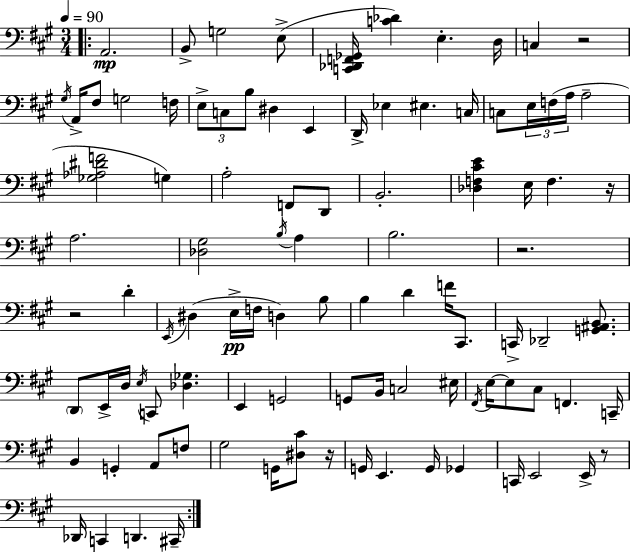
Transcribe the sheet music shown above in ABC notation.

X:1
T:
M:3/4
L:1/8
Q:1/4=90
K:A clef=bass
|: !mp!A,,6 | !accent!B,, =G,4 (!accent!E, | [=C,,_D,,=F,,_G,,]/2 [=C_D]2) .E,3 =D,/2 | =C,2 z4 |
{/G,/2} !accent!A,,/2 F, =G,4 =F,/2 | (3!accent!E, =C, B, ^D,2 E,,2 | !accent!D,,/2 _E,2 ^E,3 =C,/2 | =C, (3E,/2 (=F,/2 A,/2 !tenuto!A,4 |
[_G,_A,^D=F]4 =G,2) | .A,4 =F,, D,, | .B,,6 | [_D,=F,CE]2 E,/2 =F,3 z/2 |
A,6 | [_D,G,]4 {/B,/2} A,2 | B,6 | z6 |
z4 .D2 | {/E,,/2} (^D,2 !pp!!accent!E,/2 =F,/2 =D,2) B, | B,2 D2 =F/2 C,,3/2 | !accent!=C,,/2 !tenuto!_D,,4 [=G,,^A,,B,,]3/2 |
D,, !accent!E,,/2 D,/2 {/E,/2} =C,, [_D,_G,]3 | E,,2 =G,,4 | =G,, B,,/2 =C,4 ^E,/2 | {/F,,/2} E,/2- E, C, =F,,3 !tenuto!=C,,/2 |
B,,2 .=G,,2 A,, =F, | G,4 =G,,/2 [^D,C] z/2 | =G,,/2 E,,3 =G,,/2 _G,,2 | =C,,/2 E,,4 !accent!E,,/2 z |
_D,,/2 =C,,2 =D,,3 !tenuto!^C,,/2 :|